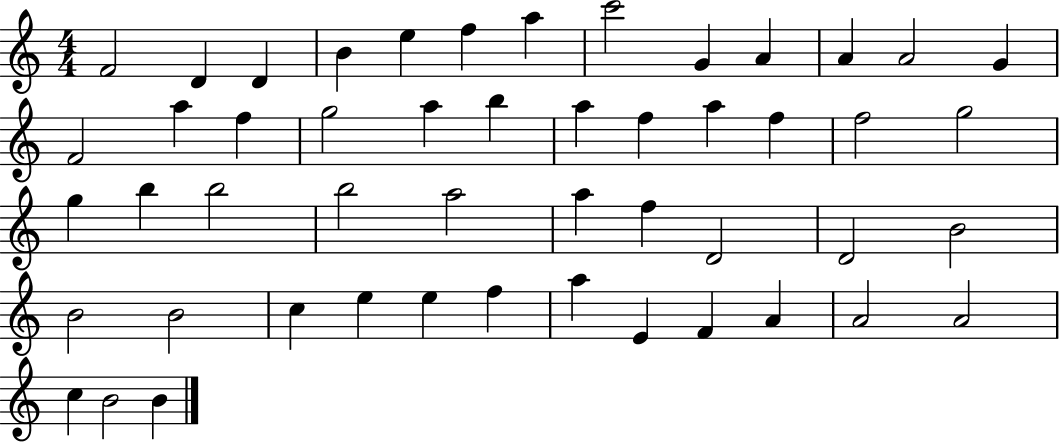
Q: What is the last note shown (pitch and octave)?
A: B4